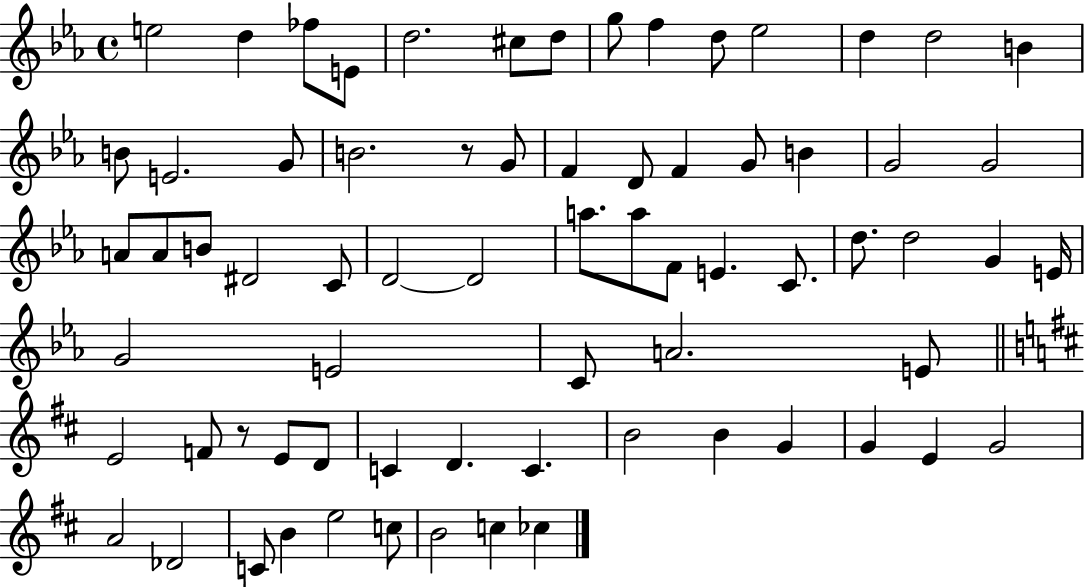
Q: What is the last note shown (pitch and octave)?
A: Cb5